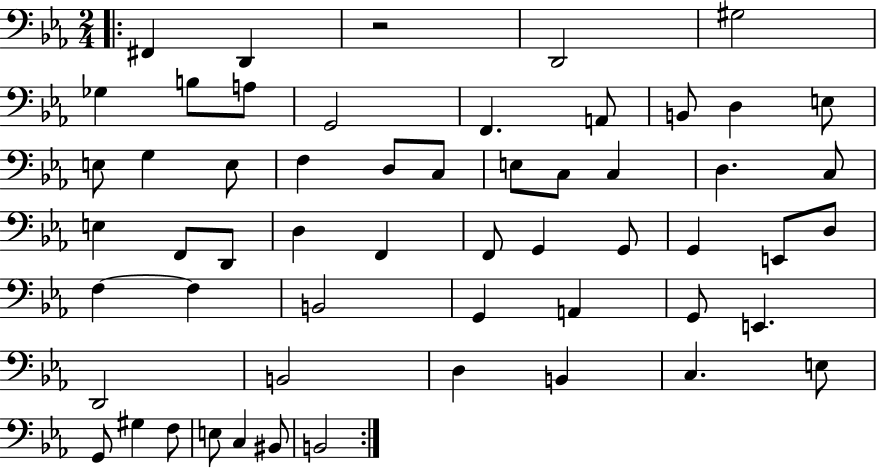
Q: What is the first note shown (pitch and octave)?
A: F#2